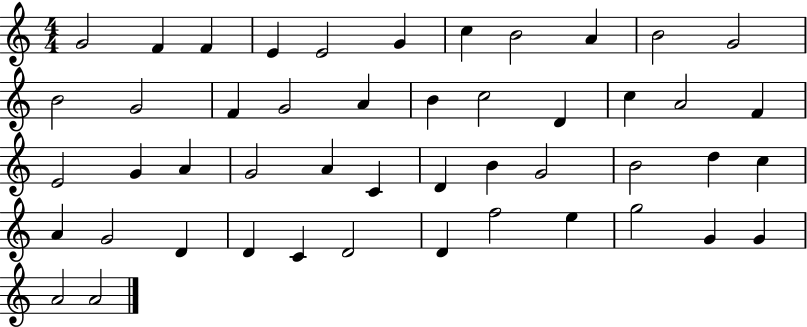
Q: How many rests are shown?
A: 0